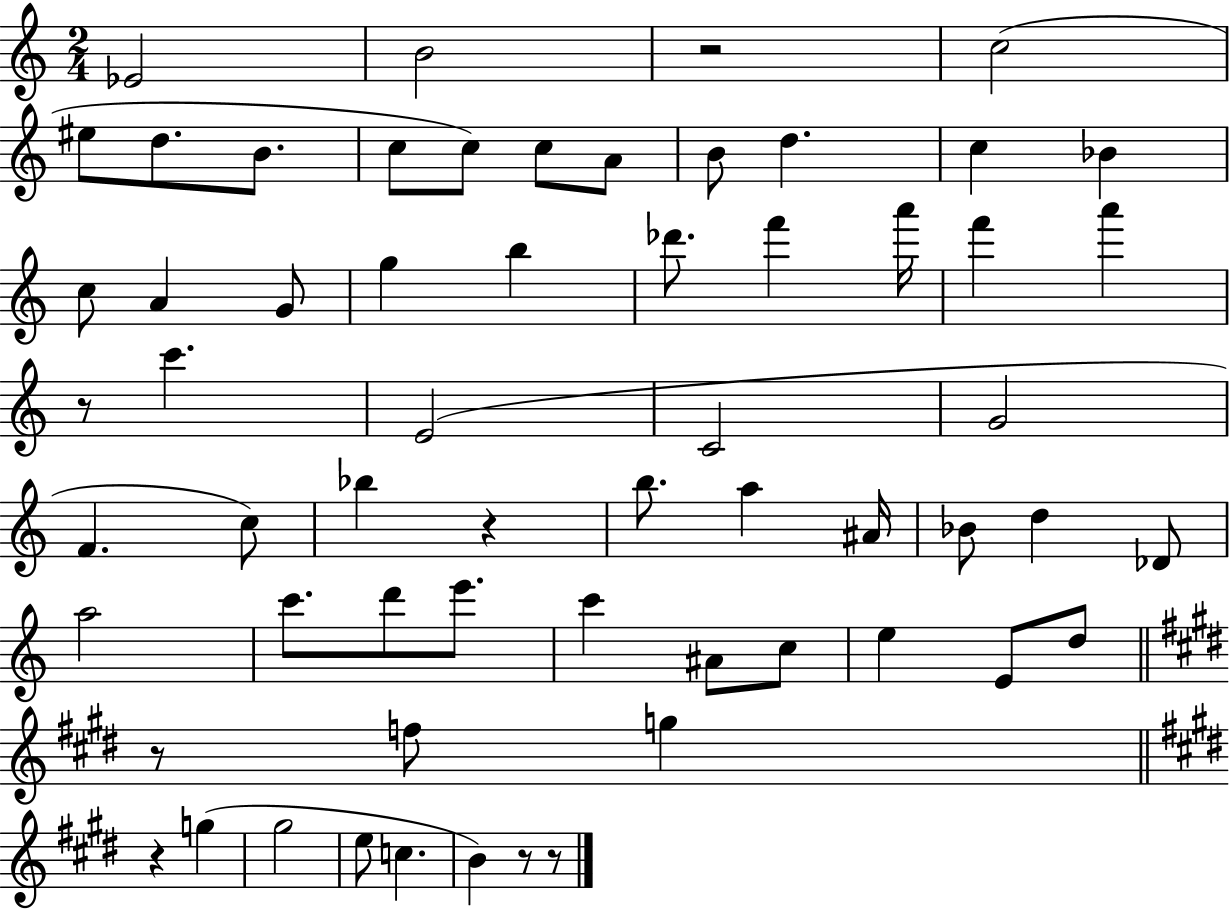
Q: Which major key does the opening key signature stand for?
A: C major